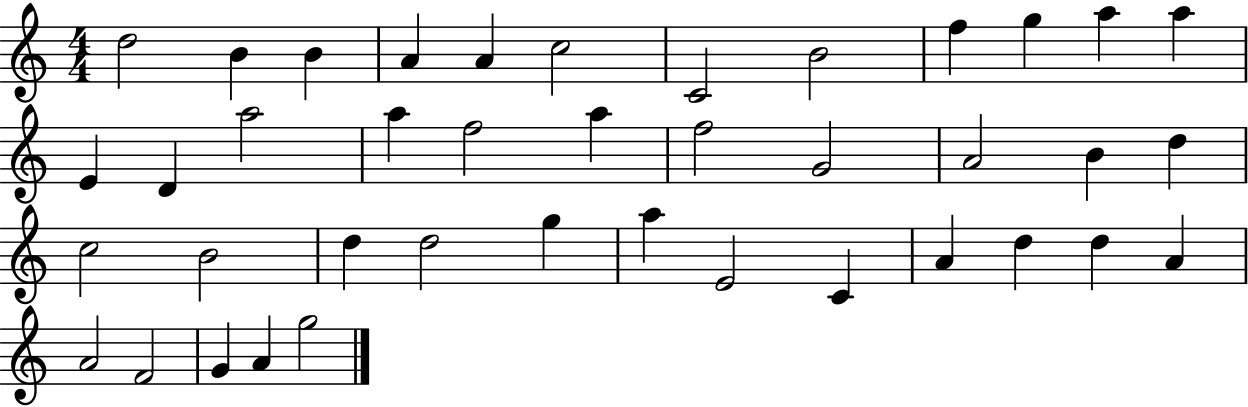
{
  \clef treble
  \numericTimeSignature
  \time 4/4
  \key c \major
  d''2 b'4 b'4 | a'4 a'4 c''2 | c'2 b'2 | f''4 g''4 a''4 a''4 | \break e'4 d'4 a''2 | a''4 f''2 a''4 | f''2 g'2 | a'2 b'4 d''4 | \break c''2 b'2 | d''4 d''2 g''4 | a''4 e'2 c'4 | a'4 d''4 d''4 a'4 | \break a'2 f'2 | g'4 a'4 g''2 | \bar "|."
}